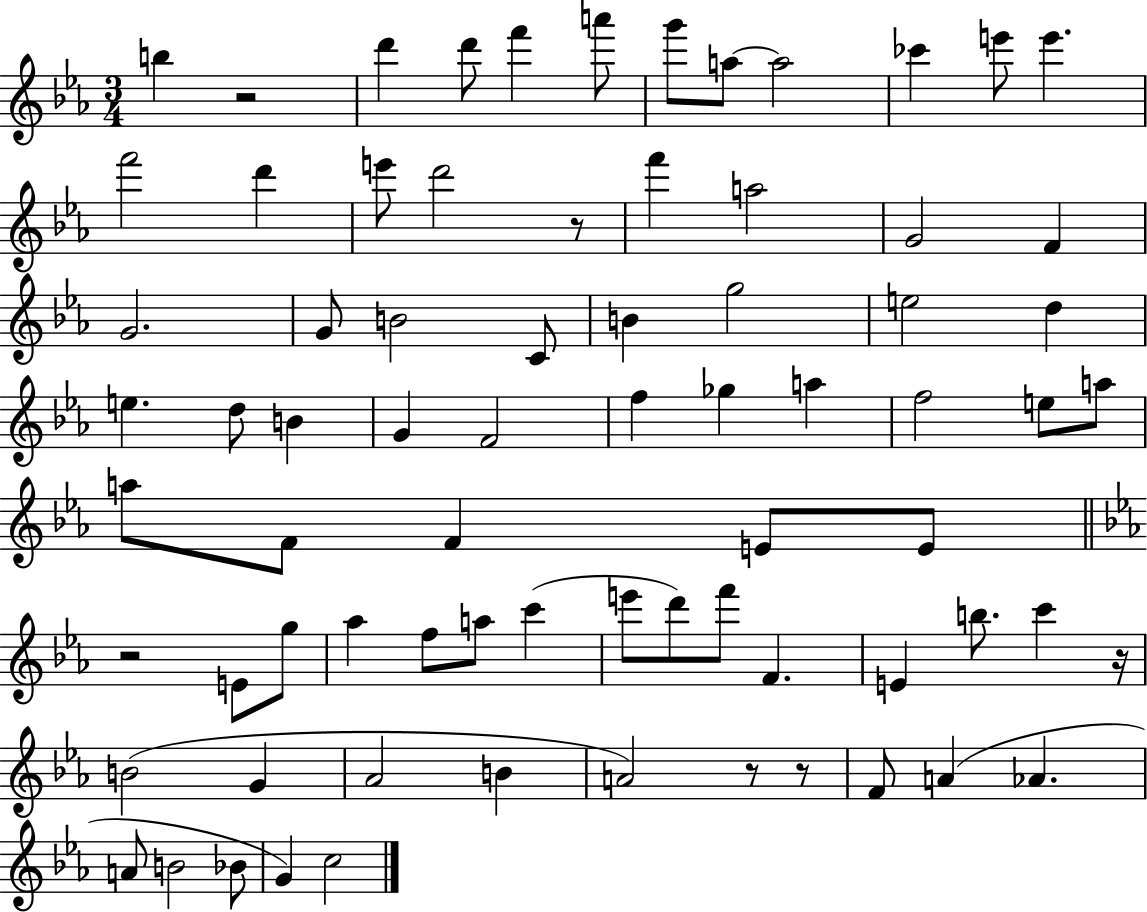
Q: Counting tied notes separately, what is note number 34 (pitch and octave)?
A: Gb5